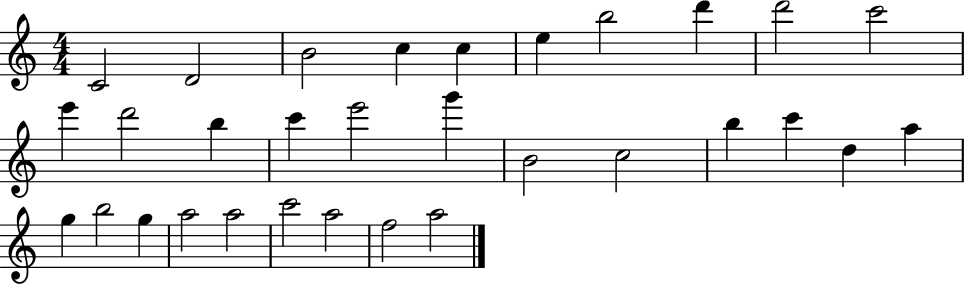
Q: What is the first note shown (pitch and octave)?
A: C4